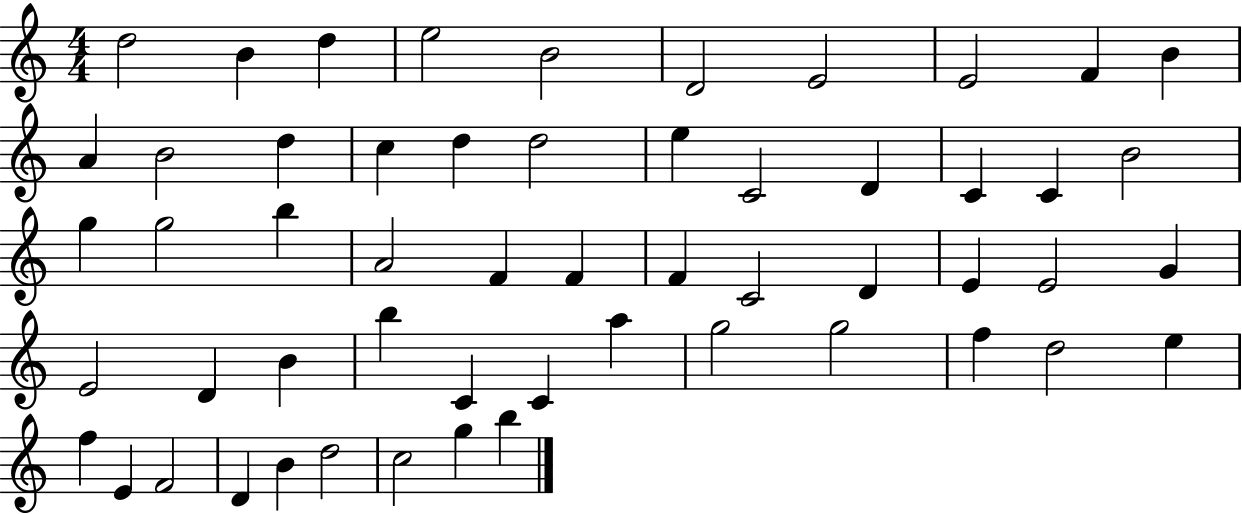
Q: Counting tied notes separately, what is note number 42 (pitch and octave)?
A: G5